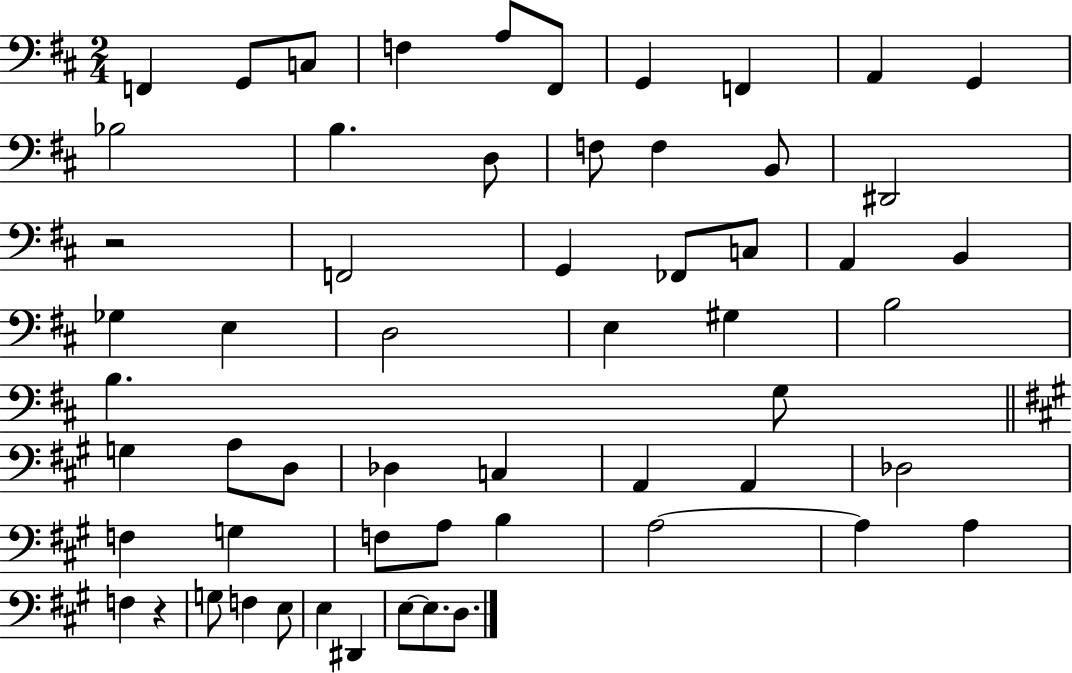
{
  \clef bass
  \numericTimeSignature
  \time 2/4
  \key d \major
  f,4 g,8 c8 | f4 a8 fis,8 | g,4 f,4 | a,4 g,4 | \break bes2 | b4. d8 | f8 f4 b,8 | dis,2 | \break r2 | f,2 | g,4 fes,8 c8 | a,4 b,4 | \break ges4 e4 | d2 | e4 gis4 | b2 | \break b4. g8 | \bar "||" \break \key a \major g4 a8 d8 | des4 c4 | a,4 a,4 | des2 | \break f4 g4 | f8 a8 b4 | a2~ | a4 a4 | \break f4 r4 | g8 f4 e8 | e4 dis,4 | e8~ e8. d8. | \break \bar "|."
}